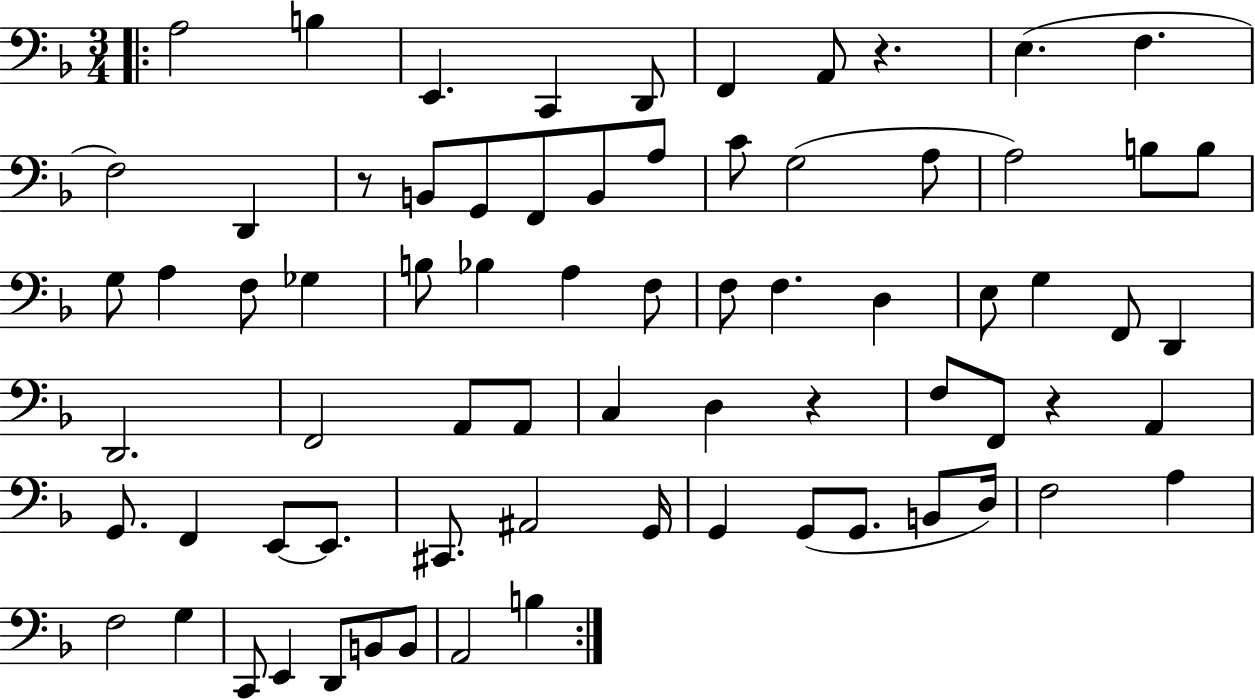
X:1
T:
M:3/4
L:1/8
K:F clef=bass
|: A,4 =B,2 | E,,3 C,,2 D,, | F,,2 A,, z3 | (E,3 F,3 |
F,4) D,,2 | z =B,, G,, F,, =B,, A, | C (G,4 A, | A,4) =B, =B, |
G, A,2 F, _G,2 | =B, _B,2 A,2 F, | F, F,3 D,2 | E, G,2 F,, D,,2 |
D,,6 | F,,4 A,, A,, | C,2 D,2 z2 | F, F,, z2 A,,2 |
G,,3/2 F,,2 E,,- E,,3/2 | ^C,,3/2 ^A,,4 G,,/2 | G,,2 (G,, G,,3/2 =B,, D,/2) | F,4 A,2 |
F,4 G,2 | C,, E,,2 D,, =B,, =B,, | A,,4 =B,2 :|